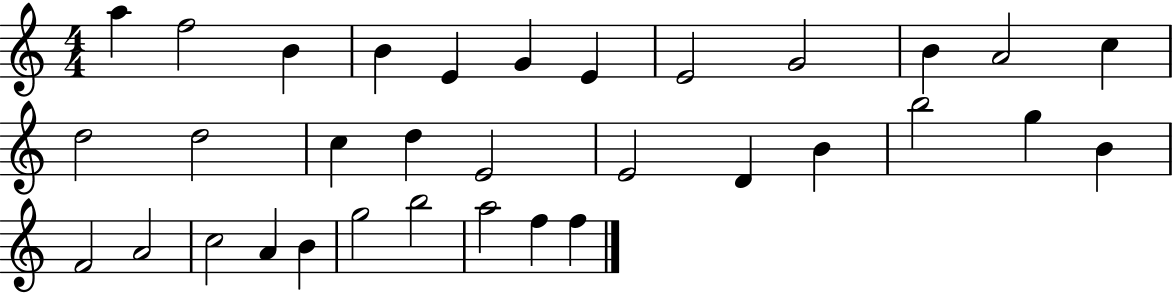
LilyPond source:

{
  \clef treble
  \numericTimeSignature
  \time 4/4
  \key c \major
  a''4 f''2 b'4 | b'4 e'4 g'4 e'4 | e'2 g'2 | b'4 a'2 c''4 | \break d''2 d''2 | c''4 d''4 e'2 | e'2 d'4 b'4 | b''2 g''4 b'4 | \break f'2 a'2 | c''2 a'4 b'4 | g''2 b''2 | a''2 f''4 f''4 | \break \bar "|."
}